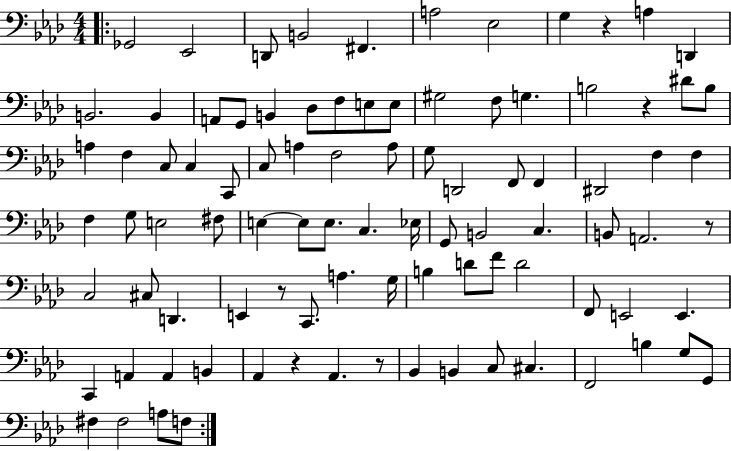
Gb2/h Eb2/h D2/e B2/h F#2/q. A3/h Eb3/h G3/q R/q A3/q D2/q B2/h. B2/q A2/e G2/e B2/q Db3/e F3/e E3/e E3/e G#3/h F3/e G3/q. B3/h R/q D#4/e B3/e A3/q F3/q C3/e C3/q C2/e C3/e A3/q F3/h A3/e G3/e D2/h F2/e F2/q D#2/h F3/q F3/q F3/q G3/e E3/h F#3/e E3/q E3/e E3/e. C3/q. Eb3/s G2/e B2/h C3/q. B2/e A2/h. R/e C3/h C#3/e D2/q. E2/q R/e C2/e. A3/q. G3/s B3/q D4/e F4/e D4/h F2/e E2/h E2/q. C2/q A2/q A2/q B2/q Ab2/q R/q Ab2/q. R/e Bb2/q B2/q C3/e C#3/q. F2/h B3/q G3/e G2/e F#3/q F#3/h A3/e F3/e